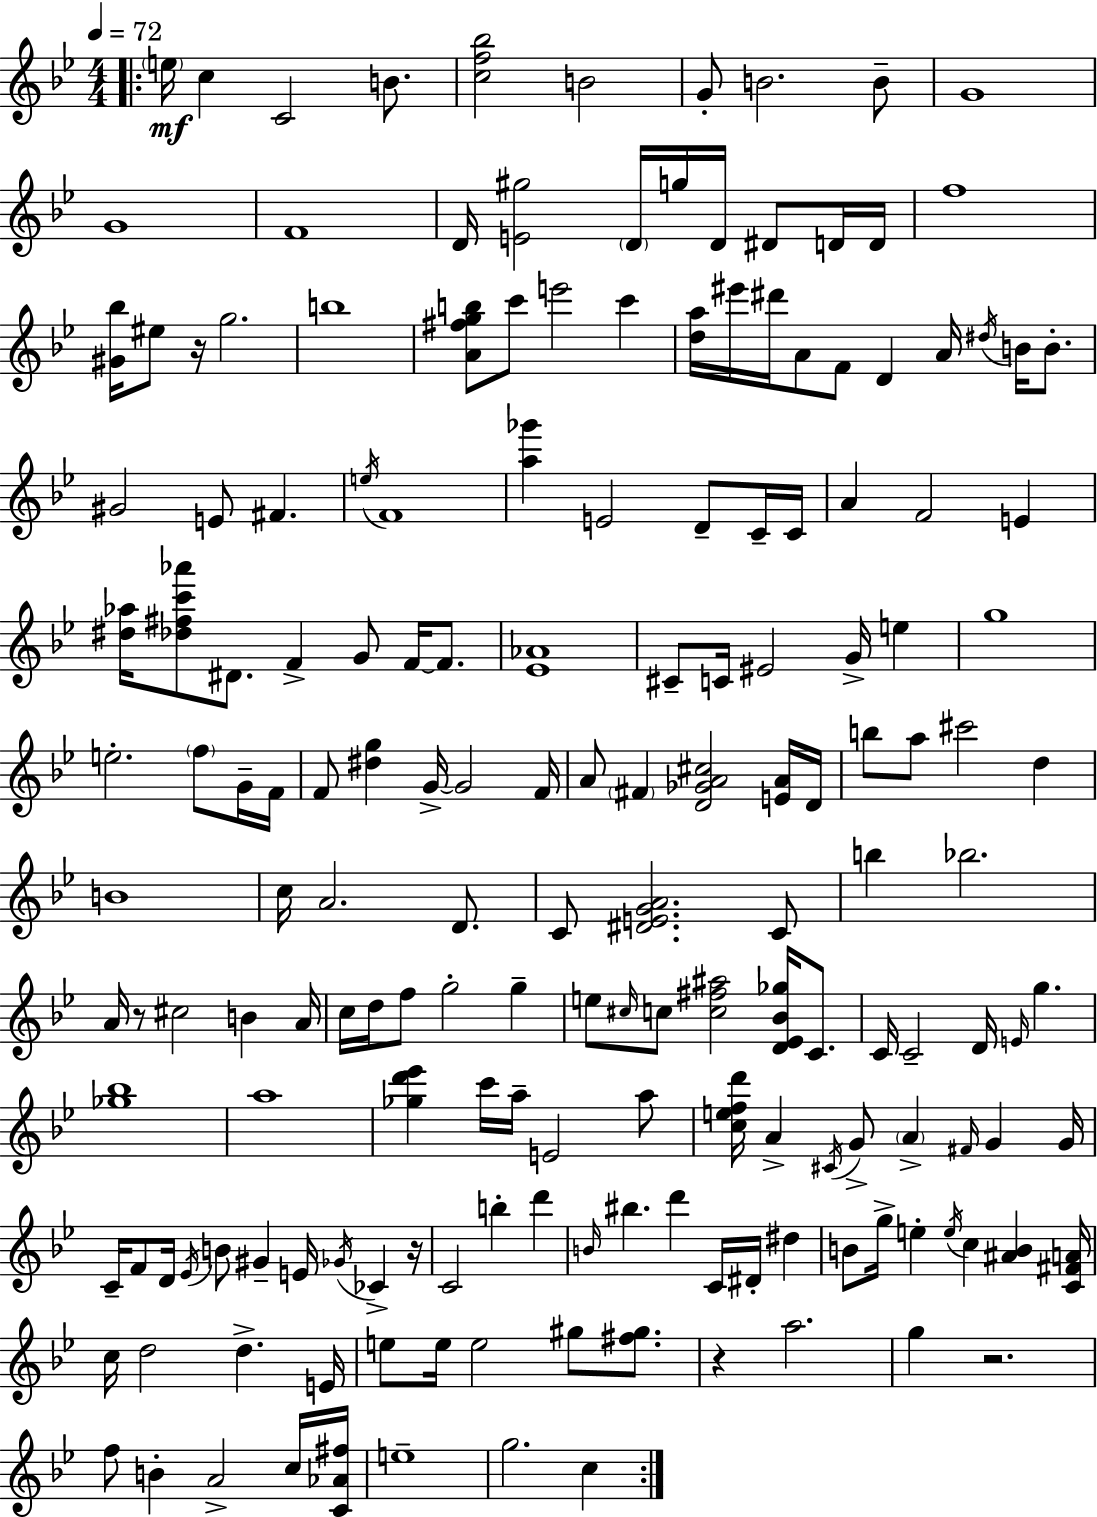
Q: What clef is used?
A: treble